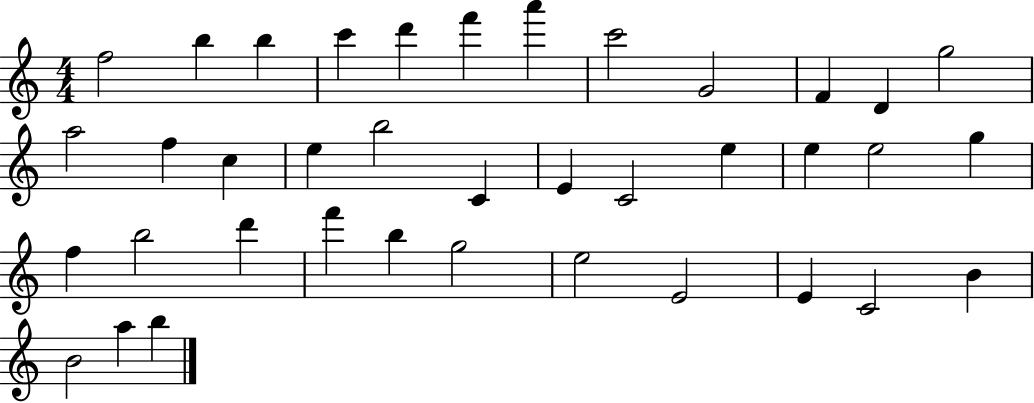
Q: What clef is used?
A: treble